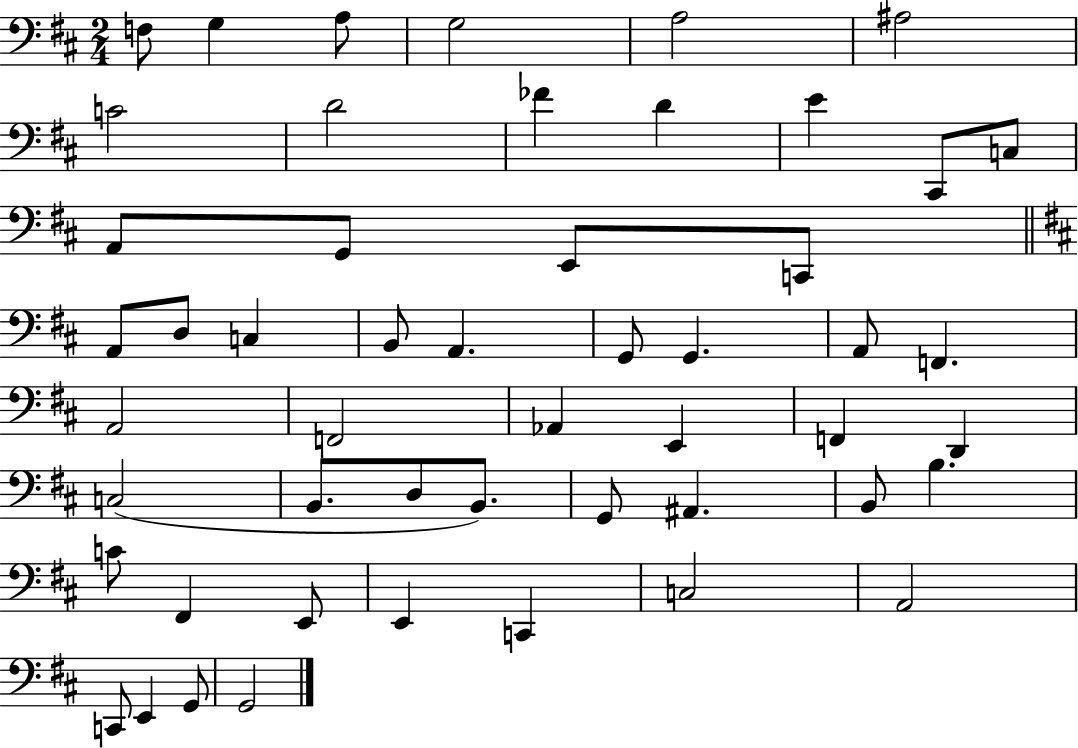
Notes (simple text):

F3/e G3/q A3/e G3/h A3/h A#3/h C4/h D4/h Fb4/q D4/q E4/q C#2/e C3/e A2/e G2/e E2/e C2/e A2/e D3/e C3/q B2/e A2/q. G2/e G2/q. A2/e F2/q. A2/h F2/h Ab2/q E2/q F2/q D2/q C3/h B2/e. D3/e B2/e. G2/e A#2/q. B2/e B3/q. C4/e F#2/q E2/e E2/q C2/q C3/h A2/h C2/e E2/q G2/e G2/h